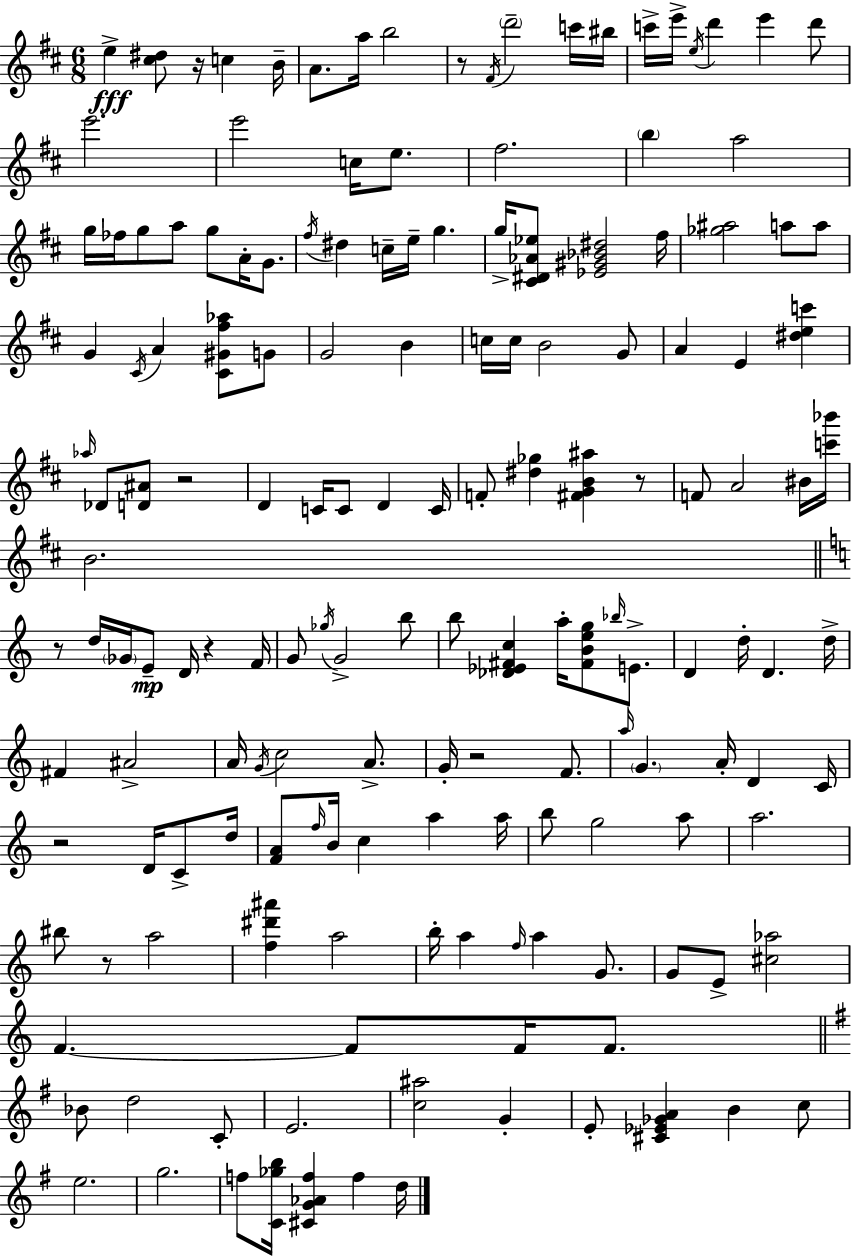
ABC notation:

X:1
T:
M:6/8
L:1/8
K:D
!fff!!accent!e2 [c^d] z/2 =c2 !tenuto!B/2 | A3/2 a/2 b4 | z {/F/2} !tenuto!d'4 =c'/2 ^b/2 | !accent!=c'/2 !accent!e'/2 {/e/2} d'2 e'2 d' |
e'6 | e'4 =c/2 e3/2 | f6 | b2 a4 |
g/2 _f/2 g a g .A/2 G3/2 | {/f/2} ^d2 !tenuto!=c/2 !tenuto!e/2 g3 | !accent!g/2 [C^D_A_e] [_E^G_B^d]4 f/2 | [_g^a]4 =a =a |
G2 {/C/2} A2 [C^Gf_a] =G | G4 B2 | =c/2 =c/2 B4 G | A2 E2 [^de=c']2 |
{_a/2} _D [=D^A] z4 | D2 =C/2 =C D2 =C/2 | .=F [^d_g]2 [^F=GB^a]2 z | =F A4 ^B/2 [=c'_b']/2 |
B6 ||
K:Am
z d/2 _G/2 !mp!!tenuto!E D/2 z2 F/2 | G {/_g/2} !accent!=G4 b | b [_D_E^Fc]2 .a/2 [^FB=eg] {_b/2} !accent!=E3/2 | D2 .d/2 D3 !accent!d/2 |
^F2 !accent!^A4 | A/2 {/G/2} c4 !accent!A3/2 | .G/2 z4 F3/2 | {a/2} G3 .A/2 D2 C/2 |
z4 D/2 !accent!C d/2 | [FA] {f/2} B/2 c2 a2 a/2 | b g4 a | a6 |
^b z a4 | [f^d'^a']2 =a4 | .b/2 a2 {f/2} a2 G3/2 | G !accent!E [^c_a]4 |
F3- F F/2 F3/2 ||
K:G
_B d4 .C | E6 | [c^a]4 .G2 | .E [^C_E_GA]2 B2 =c |
e6 | g6 | =f [C_gb]/2 [^C=G_A=f]2 =f2 d/2 |]